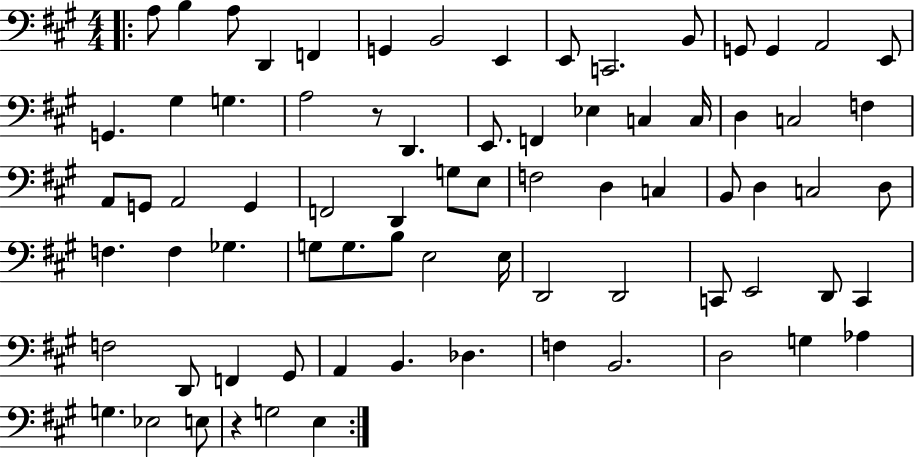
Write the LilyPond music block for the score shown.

{
  \clef bass
  \numericTimeSignature
  \time 4/4
  \key a \major
  \repeat volta 2 { \bar ".|:" a8 b4 a8 d,4 f,4 | g,4 b,2 e,4 | e,8 c,2. b,8 | g,8 g,4 a,2 e,8 | \break g,4. gis4 g4. | a2 r8 d,4. | e,8. f,4 ees4 c4 c16 | d4 c2 f4 | \break a,8 g,8 a,2 g,4 | f,2 d,4 g8 e8 | f2 d4 c4 | b,8 d4 c2 d8 | \break f4. f4 ges4. | g8 g8. b8 e2 e16 | d,2 d,2 | c,8 e,2 d,8 c,4 | \break f2 d,8 f,4 gis,8 | a,4 b,4. des4. | f4 b,2. | d2 g4 aes4 | \break g4. ees2 e8 | r4 g2 e4 | }
}